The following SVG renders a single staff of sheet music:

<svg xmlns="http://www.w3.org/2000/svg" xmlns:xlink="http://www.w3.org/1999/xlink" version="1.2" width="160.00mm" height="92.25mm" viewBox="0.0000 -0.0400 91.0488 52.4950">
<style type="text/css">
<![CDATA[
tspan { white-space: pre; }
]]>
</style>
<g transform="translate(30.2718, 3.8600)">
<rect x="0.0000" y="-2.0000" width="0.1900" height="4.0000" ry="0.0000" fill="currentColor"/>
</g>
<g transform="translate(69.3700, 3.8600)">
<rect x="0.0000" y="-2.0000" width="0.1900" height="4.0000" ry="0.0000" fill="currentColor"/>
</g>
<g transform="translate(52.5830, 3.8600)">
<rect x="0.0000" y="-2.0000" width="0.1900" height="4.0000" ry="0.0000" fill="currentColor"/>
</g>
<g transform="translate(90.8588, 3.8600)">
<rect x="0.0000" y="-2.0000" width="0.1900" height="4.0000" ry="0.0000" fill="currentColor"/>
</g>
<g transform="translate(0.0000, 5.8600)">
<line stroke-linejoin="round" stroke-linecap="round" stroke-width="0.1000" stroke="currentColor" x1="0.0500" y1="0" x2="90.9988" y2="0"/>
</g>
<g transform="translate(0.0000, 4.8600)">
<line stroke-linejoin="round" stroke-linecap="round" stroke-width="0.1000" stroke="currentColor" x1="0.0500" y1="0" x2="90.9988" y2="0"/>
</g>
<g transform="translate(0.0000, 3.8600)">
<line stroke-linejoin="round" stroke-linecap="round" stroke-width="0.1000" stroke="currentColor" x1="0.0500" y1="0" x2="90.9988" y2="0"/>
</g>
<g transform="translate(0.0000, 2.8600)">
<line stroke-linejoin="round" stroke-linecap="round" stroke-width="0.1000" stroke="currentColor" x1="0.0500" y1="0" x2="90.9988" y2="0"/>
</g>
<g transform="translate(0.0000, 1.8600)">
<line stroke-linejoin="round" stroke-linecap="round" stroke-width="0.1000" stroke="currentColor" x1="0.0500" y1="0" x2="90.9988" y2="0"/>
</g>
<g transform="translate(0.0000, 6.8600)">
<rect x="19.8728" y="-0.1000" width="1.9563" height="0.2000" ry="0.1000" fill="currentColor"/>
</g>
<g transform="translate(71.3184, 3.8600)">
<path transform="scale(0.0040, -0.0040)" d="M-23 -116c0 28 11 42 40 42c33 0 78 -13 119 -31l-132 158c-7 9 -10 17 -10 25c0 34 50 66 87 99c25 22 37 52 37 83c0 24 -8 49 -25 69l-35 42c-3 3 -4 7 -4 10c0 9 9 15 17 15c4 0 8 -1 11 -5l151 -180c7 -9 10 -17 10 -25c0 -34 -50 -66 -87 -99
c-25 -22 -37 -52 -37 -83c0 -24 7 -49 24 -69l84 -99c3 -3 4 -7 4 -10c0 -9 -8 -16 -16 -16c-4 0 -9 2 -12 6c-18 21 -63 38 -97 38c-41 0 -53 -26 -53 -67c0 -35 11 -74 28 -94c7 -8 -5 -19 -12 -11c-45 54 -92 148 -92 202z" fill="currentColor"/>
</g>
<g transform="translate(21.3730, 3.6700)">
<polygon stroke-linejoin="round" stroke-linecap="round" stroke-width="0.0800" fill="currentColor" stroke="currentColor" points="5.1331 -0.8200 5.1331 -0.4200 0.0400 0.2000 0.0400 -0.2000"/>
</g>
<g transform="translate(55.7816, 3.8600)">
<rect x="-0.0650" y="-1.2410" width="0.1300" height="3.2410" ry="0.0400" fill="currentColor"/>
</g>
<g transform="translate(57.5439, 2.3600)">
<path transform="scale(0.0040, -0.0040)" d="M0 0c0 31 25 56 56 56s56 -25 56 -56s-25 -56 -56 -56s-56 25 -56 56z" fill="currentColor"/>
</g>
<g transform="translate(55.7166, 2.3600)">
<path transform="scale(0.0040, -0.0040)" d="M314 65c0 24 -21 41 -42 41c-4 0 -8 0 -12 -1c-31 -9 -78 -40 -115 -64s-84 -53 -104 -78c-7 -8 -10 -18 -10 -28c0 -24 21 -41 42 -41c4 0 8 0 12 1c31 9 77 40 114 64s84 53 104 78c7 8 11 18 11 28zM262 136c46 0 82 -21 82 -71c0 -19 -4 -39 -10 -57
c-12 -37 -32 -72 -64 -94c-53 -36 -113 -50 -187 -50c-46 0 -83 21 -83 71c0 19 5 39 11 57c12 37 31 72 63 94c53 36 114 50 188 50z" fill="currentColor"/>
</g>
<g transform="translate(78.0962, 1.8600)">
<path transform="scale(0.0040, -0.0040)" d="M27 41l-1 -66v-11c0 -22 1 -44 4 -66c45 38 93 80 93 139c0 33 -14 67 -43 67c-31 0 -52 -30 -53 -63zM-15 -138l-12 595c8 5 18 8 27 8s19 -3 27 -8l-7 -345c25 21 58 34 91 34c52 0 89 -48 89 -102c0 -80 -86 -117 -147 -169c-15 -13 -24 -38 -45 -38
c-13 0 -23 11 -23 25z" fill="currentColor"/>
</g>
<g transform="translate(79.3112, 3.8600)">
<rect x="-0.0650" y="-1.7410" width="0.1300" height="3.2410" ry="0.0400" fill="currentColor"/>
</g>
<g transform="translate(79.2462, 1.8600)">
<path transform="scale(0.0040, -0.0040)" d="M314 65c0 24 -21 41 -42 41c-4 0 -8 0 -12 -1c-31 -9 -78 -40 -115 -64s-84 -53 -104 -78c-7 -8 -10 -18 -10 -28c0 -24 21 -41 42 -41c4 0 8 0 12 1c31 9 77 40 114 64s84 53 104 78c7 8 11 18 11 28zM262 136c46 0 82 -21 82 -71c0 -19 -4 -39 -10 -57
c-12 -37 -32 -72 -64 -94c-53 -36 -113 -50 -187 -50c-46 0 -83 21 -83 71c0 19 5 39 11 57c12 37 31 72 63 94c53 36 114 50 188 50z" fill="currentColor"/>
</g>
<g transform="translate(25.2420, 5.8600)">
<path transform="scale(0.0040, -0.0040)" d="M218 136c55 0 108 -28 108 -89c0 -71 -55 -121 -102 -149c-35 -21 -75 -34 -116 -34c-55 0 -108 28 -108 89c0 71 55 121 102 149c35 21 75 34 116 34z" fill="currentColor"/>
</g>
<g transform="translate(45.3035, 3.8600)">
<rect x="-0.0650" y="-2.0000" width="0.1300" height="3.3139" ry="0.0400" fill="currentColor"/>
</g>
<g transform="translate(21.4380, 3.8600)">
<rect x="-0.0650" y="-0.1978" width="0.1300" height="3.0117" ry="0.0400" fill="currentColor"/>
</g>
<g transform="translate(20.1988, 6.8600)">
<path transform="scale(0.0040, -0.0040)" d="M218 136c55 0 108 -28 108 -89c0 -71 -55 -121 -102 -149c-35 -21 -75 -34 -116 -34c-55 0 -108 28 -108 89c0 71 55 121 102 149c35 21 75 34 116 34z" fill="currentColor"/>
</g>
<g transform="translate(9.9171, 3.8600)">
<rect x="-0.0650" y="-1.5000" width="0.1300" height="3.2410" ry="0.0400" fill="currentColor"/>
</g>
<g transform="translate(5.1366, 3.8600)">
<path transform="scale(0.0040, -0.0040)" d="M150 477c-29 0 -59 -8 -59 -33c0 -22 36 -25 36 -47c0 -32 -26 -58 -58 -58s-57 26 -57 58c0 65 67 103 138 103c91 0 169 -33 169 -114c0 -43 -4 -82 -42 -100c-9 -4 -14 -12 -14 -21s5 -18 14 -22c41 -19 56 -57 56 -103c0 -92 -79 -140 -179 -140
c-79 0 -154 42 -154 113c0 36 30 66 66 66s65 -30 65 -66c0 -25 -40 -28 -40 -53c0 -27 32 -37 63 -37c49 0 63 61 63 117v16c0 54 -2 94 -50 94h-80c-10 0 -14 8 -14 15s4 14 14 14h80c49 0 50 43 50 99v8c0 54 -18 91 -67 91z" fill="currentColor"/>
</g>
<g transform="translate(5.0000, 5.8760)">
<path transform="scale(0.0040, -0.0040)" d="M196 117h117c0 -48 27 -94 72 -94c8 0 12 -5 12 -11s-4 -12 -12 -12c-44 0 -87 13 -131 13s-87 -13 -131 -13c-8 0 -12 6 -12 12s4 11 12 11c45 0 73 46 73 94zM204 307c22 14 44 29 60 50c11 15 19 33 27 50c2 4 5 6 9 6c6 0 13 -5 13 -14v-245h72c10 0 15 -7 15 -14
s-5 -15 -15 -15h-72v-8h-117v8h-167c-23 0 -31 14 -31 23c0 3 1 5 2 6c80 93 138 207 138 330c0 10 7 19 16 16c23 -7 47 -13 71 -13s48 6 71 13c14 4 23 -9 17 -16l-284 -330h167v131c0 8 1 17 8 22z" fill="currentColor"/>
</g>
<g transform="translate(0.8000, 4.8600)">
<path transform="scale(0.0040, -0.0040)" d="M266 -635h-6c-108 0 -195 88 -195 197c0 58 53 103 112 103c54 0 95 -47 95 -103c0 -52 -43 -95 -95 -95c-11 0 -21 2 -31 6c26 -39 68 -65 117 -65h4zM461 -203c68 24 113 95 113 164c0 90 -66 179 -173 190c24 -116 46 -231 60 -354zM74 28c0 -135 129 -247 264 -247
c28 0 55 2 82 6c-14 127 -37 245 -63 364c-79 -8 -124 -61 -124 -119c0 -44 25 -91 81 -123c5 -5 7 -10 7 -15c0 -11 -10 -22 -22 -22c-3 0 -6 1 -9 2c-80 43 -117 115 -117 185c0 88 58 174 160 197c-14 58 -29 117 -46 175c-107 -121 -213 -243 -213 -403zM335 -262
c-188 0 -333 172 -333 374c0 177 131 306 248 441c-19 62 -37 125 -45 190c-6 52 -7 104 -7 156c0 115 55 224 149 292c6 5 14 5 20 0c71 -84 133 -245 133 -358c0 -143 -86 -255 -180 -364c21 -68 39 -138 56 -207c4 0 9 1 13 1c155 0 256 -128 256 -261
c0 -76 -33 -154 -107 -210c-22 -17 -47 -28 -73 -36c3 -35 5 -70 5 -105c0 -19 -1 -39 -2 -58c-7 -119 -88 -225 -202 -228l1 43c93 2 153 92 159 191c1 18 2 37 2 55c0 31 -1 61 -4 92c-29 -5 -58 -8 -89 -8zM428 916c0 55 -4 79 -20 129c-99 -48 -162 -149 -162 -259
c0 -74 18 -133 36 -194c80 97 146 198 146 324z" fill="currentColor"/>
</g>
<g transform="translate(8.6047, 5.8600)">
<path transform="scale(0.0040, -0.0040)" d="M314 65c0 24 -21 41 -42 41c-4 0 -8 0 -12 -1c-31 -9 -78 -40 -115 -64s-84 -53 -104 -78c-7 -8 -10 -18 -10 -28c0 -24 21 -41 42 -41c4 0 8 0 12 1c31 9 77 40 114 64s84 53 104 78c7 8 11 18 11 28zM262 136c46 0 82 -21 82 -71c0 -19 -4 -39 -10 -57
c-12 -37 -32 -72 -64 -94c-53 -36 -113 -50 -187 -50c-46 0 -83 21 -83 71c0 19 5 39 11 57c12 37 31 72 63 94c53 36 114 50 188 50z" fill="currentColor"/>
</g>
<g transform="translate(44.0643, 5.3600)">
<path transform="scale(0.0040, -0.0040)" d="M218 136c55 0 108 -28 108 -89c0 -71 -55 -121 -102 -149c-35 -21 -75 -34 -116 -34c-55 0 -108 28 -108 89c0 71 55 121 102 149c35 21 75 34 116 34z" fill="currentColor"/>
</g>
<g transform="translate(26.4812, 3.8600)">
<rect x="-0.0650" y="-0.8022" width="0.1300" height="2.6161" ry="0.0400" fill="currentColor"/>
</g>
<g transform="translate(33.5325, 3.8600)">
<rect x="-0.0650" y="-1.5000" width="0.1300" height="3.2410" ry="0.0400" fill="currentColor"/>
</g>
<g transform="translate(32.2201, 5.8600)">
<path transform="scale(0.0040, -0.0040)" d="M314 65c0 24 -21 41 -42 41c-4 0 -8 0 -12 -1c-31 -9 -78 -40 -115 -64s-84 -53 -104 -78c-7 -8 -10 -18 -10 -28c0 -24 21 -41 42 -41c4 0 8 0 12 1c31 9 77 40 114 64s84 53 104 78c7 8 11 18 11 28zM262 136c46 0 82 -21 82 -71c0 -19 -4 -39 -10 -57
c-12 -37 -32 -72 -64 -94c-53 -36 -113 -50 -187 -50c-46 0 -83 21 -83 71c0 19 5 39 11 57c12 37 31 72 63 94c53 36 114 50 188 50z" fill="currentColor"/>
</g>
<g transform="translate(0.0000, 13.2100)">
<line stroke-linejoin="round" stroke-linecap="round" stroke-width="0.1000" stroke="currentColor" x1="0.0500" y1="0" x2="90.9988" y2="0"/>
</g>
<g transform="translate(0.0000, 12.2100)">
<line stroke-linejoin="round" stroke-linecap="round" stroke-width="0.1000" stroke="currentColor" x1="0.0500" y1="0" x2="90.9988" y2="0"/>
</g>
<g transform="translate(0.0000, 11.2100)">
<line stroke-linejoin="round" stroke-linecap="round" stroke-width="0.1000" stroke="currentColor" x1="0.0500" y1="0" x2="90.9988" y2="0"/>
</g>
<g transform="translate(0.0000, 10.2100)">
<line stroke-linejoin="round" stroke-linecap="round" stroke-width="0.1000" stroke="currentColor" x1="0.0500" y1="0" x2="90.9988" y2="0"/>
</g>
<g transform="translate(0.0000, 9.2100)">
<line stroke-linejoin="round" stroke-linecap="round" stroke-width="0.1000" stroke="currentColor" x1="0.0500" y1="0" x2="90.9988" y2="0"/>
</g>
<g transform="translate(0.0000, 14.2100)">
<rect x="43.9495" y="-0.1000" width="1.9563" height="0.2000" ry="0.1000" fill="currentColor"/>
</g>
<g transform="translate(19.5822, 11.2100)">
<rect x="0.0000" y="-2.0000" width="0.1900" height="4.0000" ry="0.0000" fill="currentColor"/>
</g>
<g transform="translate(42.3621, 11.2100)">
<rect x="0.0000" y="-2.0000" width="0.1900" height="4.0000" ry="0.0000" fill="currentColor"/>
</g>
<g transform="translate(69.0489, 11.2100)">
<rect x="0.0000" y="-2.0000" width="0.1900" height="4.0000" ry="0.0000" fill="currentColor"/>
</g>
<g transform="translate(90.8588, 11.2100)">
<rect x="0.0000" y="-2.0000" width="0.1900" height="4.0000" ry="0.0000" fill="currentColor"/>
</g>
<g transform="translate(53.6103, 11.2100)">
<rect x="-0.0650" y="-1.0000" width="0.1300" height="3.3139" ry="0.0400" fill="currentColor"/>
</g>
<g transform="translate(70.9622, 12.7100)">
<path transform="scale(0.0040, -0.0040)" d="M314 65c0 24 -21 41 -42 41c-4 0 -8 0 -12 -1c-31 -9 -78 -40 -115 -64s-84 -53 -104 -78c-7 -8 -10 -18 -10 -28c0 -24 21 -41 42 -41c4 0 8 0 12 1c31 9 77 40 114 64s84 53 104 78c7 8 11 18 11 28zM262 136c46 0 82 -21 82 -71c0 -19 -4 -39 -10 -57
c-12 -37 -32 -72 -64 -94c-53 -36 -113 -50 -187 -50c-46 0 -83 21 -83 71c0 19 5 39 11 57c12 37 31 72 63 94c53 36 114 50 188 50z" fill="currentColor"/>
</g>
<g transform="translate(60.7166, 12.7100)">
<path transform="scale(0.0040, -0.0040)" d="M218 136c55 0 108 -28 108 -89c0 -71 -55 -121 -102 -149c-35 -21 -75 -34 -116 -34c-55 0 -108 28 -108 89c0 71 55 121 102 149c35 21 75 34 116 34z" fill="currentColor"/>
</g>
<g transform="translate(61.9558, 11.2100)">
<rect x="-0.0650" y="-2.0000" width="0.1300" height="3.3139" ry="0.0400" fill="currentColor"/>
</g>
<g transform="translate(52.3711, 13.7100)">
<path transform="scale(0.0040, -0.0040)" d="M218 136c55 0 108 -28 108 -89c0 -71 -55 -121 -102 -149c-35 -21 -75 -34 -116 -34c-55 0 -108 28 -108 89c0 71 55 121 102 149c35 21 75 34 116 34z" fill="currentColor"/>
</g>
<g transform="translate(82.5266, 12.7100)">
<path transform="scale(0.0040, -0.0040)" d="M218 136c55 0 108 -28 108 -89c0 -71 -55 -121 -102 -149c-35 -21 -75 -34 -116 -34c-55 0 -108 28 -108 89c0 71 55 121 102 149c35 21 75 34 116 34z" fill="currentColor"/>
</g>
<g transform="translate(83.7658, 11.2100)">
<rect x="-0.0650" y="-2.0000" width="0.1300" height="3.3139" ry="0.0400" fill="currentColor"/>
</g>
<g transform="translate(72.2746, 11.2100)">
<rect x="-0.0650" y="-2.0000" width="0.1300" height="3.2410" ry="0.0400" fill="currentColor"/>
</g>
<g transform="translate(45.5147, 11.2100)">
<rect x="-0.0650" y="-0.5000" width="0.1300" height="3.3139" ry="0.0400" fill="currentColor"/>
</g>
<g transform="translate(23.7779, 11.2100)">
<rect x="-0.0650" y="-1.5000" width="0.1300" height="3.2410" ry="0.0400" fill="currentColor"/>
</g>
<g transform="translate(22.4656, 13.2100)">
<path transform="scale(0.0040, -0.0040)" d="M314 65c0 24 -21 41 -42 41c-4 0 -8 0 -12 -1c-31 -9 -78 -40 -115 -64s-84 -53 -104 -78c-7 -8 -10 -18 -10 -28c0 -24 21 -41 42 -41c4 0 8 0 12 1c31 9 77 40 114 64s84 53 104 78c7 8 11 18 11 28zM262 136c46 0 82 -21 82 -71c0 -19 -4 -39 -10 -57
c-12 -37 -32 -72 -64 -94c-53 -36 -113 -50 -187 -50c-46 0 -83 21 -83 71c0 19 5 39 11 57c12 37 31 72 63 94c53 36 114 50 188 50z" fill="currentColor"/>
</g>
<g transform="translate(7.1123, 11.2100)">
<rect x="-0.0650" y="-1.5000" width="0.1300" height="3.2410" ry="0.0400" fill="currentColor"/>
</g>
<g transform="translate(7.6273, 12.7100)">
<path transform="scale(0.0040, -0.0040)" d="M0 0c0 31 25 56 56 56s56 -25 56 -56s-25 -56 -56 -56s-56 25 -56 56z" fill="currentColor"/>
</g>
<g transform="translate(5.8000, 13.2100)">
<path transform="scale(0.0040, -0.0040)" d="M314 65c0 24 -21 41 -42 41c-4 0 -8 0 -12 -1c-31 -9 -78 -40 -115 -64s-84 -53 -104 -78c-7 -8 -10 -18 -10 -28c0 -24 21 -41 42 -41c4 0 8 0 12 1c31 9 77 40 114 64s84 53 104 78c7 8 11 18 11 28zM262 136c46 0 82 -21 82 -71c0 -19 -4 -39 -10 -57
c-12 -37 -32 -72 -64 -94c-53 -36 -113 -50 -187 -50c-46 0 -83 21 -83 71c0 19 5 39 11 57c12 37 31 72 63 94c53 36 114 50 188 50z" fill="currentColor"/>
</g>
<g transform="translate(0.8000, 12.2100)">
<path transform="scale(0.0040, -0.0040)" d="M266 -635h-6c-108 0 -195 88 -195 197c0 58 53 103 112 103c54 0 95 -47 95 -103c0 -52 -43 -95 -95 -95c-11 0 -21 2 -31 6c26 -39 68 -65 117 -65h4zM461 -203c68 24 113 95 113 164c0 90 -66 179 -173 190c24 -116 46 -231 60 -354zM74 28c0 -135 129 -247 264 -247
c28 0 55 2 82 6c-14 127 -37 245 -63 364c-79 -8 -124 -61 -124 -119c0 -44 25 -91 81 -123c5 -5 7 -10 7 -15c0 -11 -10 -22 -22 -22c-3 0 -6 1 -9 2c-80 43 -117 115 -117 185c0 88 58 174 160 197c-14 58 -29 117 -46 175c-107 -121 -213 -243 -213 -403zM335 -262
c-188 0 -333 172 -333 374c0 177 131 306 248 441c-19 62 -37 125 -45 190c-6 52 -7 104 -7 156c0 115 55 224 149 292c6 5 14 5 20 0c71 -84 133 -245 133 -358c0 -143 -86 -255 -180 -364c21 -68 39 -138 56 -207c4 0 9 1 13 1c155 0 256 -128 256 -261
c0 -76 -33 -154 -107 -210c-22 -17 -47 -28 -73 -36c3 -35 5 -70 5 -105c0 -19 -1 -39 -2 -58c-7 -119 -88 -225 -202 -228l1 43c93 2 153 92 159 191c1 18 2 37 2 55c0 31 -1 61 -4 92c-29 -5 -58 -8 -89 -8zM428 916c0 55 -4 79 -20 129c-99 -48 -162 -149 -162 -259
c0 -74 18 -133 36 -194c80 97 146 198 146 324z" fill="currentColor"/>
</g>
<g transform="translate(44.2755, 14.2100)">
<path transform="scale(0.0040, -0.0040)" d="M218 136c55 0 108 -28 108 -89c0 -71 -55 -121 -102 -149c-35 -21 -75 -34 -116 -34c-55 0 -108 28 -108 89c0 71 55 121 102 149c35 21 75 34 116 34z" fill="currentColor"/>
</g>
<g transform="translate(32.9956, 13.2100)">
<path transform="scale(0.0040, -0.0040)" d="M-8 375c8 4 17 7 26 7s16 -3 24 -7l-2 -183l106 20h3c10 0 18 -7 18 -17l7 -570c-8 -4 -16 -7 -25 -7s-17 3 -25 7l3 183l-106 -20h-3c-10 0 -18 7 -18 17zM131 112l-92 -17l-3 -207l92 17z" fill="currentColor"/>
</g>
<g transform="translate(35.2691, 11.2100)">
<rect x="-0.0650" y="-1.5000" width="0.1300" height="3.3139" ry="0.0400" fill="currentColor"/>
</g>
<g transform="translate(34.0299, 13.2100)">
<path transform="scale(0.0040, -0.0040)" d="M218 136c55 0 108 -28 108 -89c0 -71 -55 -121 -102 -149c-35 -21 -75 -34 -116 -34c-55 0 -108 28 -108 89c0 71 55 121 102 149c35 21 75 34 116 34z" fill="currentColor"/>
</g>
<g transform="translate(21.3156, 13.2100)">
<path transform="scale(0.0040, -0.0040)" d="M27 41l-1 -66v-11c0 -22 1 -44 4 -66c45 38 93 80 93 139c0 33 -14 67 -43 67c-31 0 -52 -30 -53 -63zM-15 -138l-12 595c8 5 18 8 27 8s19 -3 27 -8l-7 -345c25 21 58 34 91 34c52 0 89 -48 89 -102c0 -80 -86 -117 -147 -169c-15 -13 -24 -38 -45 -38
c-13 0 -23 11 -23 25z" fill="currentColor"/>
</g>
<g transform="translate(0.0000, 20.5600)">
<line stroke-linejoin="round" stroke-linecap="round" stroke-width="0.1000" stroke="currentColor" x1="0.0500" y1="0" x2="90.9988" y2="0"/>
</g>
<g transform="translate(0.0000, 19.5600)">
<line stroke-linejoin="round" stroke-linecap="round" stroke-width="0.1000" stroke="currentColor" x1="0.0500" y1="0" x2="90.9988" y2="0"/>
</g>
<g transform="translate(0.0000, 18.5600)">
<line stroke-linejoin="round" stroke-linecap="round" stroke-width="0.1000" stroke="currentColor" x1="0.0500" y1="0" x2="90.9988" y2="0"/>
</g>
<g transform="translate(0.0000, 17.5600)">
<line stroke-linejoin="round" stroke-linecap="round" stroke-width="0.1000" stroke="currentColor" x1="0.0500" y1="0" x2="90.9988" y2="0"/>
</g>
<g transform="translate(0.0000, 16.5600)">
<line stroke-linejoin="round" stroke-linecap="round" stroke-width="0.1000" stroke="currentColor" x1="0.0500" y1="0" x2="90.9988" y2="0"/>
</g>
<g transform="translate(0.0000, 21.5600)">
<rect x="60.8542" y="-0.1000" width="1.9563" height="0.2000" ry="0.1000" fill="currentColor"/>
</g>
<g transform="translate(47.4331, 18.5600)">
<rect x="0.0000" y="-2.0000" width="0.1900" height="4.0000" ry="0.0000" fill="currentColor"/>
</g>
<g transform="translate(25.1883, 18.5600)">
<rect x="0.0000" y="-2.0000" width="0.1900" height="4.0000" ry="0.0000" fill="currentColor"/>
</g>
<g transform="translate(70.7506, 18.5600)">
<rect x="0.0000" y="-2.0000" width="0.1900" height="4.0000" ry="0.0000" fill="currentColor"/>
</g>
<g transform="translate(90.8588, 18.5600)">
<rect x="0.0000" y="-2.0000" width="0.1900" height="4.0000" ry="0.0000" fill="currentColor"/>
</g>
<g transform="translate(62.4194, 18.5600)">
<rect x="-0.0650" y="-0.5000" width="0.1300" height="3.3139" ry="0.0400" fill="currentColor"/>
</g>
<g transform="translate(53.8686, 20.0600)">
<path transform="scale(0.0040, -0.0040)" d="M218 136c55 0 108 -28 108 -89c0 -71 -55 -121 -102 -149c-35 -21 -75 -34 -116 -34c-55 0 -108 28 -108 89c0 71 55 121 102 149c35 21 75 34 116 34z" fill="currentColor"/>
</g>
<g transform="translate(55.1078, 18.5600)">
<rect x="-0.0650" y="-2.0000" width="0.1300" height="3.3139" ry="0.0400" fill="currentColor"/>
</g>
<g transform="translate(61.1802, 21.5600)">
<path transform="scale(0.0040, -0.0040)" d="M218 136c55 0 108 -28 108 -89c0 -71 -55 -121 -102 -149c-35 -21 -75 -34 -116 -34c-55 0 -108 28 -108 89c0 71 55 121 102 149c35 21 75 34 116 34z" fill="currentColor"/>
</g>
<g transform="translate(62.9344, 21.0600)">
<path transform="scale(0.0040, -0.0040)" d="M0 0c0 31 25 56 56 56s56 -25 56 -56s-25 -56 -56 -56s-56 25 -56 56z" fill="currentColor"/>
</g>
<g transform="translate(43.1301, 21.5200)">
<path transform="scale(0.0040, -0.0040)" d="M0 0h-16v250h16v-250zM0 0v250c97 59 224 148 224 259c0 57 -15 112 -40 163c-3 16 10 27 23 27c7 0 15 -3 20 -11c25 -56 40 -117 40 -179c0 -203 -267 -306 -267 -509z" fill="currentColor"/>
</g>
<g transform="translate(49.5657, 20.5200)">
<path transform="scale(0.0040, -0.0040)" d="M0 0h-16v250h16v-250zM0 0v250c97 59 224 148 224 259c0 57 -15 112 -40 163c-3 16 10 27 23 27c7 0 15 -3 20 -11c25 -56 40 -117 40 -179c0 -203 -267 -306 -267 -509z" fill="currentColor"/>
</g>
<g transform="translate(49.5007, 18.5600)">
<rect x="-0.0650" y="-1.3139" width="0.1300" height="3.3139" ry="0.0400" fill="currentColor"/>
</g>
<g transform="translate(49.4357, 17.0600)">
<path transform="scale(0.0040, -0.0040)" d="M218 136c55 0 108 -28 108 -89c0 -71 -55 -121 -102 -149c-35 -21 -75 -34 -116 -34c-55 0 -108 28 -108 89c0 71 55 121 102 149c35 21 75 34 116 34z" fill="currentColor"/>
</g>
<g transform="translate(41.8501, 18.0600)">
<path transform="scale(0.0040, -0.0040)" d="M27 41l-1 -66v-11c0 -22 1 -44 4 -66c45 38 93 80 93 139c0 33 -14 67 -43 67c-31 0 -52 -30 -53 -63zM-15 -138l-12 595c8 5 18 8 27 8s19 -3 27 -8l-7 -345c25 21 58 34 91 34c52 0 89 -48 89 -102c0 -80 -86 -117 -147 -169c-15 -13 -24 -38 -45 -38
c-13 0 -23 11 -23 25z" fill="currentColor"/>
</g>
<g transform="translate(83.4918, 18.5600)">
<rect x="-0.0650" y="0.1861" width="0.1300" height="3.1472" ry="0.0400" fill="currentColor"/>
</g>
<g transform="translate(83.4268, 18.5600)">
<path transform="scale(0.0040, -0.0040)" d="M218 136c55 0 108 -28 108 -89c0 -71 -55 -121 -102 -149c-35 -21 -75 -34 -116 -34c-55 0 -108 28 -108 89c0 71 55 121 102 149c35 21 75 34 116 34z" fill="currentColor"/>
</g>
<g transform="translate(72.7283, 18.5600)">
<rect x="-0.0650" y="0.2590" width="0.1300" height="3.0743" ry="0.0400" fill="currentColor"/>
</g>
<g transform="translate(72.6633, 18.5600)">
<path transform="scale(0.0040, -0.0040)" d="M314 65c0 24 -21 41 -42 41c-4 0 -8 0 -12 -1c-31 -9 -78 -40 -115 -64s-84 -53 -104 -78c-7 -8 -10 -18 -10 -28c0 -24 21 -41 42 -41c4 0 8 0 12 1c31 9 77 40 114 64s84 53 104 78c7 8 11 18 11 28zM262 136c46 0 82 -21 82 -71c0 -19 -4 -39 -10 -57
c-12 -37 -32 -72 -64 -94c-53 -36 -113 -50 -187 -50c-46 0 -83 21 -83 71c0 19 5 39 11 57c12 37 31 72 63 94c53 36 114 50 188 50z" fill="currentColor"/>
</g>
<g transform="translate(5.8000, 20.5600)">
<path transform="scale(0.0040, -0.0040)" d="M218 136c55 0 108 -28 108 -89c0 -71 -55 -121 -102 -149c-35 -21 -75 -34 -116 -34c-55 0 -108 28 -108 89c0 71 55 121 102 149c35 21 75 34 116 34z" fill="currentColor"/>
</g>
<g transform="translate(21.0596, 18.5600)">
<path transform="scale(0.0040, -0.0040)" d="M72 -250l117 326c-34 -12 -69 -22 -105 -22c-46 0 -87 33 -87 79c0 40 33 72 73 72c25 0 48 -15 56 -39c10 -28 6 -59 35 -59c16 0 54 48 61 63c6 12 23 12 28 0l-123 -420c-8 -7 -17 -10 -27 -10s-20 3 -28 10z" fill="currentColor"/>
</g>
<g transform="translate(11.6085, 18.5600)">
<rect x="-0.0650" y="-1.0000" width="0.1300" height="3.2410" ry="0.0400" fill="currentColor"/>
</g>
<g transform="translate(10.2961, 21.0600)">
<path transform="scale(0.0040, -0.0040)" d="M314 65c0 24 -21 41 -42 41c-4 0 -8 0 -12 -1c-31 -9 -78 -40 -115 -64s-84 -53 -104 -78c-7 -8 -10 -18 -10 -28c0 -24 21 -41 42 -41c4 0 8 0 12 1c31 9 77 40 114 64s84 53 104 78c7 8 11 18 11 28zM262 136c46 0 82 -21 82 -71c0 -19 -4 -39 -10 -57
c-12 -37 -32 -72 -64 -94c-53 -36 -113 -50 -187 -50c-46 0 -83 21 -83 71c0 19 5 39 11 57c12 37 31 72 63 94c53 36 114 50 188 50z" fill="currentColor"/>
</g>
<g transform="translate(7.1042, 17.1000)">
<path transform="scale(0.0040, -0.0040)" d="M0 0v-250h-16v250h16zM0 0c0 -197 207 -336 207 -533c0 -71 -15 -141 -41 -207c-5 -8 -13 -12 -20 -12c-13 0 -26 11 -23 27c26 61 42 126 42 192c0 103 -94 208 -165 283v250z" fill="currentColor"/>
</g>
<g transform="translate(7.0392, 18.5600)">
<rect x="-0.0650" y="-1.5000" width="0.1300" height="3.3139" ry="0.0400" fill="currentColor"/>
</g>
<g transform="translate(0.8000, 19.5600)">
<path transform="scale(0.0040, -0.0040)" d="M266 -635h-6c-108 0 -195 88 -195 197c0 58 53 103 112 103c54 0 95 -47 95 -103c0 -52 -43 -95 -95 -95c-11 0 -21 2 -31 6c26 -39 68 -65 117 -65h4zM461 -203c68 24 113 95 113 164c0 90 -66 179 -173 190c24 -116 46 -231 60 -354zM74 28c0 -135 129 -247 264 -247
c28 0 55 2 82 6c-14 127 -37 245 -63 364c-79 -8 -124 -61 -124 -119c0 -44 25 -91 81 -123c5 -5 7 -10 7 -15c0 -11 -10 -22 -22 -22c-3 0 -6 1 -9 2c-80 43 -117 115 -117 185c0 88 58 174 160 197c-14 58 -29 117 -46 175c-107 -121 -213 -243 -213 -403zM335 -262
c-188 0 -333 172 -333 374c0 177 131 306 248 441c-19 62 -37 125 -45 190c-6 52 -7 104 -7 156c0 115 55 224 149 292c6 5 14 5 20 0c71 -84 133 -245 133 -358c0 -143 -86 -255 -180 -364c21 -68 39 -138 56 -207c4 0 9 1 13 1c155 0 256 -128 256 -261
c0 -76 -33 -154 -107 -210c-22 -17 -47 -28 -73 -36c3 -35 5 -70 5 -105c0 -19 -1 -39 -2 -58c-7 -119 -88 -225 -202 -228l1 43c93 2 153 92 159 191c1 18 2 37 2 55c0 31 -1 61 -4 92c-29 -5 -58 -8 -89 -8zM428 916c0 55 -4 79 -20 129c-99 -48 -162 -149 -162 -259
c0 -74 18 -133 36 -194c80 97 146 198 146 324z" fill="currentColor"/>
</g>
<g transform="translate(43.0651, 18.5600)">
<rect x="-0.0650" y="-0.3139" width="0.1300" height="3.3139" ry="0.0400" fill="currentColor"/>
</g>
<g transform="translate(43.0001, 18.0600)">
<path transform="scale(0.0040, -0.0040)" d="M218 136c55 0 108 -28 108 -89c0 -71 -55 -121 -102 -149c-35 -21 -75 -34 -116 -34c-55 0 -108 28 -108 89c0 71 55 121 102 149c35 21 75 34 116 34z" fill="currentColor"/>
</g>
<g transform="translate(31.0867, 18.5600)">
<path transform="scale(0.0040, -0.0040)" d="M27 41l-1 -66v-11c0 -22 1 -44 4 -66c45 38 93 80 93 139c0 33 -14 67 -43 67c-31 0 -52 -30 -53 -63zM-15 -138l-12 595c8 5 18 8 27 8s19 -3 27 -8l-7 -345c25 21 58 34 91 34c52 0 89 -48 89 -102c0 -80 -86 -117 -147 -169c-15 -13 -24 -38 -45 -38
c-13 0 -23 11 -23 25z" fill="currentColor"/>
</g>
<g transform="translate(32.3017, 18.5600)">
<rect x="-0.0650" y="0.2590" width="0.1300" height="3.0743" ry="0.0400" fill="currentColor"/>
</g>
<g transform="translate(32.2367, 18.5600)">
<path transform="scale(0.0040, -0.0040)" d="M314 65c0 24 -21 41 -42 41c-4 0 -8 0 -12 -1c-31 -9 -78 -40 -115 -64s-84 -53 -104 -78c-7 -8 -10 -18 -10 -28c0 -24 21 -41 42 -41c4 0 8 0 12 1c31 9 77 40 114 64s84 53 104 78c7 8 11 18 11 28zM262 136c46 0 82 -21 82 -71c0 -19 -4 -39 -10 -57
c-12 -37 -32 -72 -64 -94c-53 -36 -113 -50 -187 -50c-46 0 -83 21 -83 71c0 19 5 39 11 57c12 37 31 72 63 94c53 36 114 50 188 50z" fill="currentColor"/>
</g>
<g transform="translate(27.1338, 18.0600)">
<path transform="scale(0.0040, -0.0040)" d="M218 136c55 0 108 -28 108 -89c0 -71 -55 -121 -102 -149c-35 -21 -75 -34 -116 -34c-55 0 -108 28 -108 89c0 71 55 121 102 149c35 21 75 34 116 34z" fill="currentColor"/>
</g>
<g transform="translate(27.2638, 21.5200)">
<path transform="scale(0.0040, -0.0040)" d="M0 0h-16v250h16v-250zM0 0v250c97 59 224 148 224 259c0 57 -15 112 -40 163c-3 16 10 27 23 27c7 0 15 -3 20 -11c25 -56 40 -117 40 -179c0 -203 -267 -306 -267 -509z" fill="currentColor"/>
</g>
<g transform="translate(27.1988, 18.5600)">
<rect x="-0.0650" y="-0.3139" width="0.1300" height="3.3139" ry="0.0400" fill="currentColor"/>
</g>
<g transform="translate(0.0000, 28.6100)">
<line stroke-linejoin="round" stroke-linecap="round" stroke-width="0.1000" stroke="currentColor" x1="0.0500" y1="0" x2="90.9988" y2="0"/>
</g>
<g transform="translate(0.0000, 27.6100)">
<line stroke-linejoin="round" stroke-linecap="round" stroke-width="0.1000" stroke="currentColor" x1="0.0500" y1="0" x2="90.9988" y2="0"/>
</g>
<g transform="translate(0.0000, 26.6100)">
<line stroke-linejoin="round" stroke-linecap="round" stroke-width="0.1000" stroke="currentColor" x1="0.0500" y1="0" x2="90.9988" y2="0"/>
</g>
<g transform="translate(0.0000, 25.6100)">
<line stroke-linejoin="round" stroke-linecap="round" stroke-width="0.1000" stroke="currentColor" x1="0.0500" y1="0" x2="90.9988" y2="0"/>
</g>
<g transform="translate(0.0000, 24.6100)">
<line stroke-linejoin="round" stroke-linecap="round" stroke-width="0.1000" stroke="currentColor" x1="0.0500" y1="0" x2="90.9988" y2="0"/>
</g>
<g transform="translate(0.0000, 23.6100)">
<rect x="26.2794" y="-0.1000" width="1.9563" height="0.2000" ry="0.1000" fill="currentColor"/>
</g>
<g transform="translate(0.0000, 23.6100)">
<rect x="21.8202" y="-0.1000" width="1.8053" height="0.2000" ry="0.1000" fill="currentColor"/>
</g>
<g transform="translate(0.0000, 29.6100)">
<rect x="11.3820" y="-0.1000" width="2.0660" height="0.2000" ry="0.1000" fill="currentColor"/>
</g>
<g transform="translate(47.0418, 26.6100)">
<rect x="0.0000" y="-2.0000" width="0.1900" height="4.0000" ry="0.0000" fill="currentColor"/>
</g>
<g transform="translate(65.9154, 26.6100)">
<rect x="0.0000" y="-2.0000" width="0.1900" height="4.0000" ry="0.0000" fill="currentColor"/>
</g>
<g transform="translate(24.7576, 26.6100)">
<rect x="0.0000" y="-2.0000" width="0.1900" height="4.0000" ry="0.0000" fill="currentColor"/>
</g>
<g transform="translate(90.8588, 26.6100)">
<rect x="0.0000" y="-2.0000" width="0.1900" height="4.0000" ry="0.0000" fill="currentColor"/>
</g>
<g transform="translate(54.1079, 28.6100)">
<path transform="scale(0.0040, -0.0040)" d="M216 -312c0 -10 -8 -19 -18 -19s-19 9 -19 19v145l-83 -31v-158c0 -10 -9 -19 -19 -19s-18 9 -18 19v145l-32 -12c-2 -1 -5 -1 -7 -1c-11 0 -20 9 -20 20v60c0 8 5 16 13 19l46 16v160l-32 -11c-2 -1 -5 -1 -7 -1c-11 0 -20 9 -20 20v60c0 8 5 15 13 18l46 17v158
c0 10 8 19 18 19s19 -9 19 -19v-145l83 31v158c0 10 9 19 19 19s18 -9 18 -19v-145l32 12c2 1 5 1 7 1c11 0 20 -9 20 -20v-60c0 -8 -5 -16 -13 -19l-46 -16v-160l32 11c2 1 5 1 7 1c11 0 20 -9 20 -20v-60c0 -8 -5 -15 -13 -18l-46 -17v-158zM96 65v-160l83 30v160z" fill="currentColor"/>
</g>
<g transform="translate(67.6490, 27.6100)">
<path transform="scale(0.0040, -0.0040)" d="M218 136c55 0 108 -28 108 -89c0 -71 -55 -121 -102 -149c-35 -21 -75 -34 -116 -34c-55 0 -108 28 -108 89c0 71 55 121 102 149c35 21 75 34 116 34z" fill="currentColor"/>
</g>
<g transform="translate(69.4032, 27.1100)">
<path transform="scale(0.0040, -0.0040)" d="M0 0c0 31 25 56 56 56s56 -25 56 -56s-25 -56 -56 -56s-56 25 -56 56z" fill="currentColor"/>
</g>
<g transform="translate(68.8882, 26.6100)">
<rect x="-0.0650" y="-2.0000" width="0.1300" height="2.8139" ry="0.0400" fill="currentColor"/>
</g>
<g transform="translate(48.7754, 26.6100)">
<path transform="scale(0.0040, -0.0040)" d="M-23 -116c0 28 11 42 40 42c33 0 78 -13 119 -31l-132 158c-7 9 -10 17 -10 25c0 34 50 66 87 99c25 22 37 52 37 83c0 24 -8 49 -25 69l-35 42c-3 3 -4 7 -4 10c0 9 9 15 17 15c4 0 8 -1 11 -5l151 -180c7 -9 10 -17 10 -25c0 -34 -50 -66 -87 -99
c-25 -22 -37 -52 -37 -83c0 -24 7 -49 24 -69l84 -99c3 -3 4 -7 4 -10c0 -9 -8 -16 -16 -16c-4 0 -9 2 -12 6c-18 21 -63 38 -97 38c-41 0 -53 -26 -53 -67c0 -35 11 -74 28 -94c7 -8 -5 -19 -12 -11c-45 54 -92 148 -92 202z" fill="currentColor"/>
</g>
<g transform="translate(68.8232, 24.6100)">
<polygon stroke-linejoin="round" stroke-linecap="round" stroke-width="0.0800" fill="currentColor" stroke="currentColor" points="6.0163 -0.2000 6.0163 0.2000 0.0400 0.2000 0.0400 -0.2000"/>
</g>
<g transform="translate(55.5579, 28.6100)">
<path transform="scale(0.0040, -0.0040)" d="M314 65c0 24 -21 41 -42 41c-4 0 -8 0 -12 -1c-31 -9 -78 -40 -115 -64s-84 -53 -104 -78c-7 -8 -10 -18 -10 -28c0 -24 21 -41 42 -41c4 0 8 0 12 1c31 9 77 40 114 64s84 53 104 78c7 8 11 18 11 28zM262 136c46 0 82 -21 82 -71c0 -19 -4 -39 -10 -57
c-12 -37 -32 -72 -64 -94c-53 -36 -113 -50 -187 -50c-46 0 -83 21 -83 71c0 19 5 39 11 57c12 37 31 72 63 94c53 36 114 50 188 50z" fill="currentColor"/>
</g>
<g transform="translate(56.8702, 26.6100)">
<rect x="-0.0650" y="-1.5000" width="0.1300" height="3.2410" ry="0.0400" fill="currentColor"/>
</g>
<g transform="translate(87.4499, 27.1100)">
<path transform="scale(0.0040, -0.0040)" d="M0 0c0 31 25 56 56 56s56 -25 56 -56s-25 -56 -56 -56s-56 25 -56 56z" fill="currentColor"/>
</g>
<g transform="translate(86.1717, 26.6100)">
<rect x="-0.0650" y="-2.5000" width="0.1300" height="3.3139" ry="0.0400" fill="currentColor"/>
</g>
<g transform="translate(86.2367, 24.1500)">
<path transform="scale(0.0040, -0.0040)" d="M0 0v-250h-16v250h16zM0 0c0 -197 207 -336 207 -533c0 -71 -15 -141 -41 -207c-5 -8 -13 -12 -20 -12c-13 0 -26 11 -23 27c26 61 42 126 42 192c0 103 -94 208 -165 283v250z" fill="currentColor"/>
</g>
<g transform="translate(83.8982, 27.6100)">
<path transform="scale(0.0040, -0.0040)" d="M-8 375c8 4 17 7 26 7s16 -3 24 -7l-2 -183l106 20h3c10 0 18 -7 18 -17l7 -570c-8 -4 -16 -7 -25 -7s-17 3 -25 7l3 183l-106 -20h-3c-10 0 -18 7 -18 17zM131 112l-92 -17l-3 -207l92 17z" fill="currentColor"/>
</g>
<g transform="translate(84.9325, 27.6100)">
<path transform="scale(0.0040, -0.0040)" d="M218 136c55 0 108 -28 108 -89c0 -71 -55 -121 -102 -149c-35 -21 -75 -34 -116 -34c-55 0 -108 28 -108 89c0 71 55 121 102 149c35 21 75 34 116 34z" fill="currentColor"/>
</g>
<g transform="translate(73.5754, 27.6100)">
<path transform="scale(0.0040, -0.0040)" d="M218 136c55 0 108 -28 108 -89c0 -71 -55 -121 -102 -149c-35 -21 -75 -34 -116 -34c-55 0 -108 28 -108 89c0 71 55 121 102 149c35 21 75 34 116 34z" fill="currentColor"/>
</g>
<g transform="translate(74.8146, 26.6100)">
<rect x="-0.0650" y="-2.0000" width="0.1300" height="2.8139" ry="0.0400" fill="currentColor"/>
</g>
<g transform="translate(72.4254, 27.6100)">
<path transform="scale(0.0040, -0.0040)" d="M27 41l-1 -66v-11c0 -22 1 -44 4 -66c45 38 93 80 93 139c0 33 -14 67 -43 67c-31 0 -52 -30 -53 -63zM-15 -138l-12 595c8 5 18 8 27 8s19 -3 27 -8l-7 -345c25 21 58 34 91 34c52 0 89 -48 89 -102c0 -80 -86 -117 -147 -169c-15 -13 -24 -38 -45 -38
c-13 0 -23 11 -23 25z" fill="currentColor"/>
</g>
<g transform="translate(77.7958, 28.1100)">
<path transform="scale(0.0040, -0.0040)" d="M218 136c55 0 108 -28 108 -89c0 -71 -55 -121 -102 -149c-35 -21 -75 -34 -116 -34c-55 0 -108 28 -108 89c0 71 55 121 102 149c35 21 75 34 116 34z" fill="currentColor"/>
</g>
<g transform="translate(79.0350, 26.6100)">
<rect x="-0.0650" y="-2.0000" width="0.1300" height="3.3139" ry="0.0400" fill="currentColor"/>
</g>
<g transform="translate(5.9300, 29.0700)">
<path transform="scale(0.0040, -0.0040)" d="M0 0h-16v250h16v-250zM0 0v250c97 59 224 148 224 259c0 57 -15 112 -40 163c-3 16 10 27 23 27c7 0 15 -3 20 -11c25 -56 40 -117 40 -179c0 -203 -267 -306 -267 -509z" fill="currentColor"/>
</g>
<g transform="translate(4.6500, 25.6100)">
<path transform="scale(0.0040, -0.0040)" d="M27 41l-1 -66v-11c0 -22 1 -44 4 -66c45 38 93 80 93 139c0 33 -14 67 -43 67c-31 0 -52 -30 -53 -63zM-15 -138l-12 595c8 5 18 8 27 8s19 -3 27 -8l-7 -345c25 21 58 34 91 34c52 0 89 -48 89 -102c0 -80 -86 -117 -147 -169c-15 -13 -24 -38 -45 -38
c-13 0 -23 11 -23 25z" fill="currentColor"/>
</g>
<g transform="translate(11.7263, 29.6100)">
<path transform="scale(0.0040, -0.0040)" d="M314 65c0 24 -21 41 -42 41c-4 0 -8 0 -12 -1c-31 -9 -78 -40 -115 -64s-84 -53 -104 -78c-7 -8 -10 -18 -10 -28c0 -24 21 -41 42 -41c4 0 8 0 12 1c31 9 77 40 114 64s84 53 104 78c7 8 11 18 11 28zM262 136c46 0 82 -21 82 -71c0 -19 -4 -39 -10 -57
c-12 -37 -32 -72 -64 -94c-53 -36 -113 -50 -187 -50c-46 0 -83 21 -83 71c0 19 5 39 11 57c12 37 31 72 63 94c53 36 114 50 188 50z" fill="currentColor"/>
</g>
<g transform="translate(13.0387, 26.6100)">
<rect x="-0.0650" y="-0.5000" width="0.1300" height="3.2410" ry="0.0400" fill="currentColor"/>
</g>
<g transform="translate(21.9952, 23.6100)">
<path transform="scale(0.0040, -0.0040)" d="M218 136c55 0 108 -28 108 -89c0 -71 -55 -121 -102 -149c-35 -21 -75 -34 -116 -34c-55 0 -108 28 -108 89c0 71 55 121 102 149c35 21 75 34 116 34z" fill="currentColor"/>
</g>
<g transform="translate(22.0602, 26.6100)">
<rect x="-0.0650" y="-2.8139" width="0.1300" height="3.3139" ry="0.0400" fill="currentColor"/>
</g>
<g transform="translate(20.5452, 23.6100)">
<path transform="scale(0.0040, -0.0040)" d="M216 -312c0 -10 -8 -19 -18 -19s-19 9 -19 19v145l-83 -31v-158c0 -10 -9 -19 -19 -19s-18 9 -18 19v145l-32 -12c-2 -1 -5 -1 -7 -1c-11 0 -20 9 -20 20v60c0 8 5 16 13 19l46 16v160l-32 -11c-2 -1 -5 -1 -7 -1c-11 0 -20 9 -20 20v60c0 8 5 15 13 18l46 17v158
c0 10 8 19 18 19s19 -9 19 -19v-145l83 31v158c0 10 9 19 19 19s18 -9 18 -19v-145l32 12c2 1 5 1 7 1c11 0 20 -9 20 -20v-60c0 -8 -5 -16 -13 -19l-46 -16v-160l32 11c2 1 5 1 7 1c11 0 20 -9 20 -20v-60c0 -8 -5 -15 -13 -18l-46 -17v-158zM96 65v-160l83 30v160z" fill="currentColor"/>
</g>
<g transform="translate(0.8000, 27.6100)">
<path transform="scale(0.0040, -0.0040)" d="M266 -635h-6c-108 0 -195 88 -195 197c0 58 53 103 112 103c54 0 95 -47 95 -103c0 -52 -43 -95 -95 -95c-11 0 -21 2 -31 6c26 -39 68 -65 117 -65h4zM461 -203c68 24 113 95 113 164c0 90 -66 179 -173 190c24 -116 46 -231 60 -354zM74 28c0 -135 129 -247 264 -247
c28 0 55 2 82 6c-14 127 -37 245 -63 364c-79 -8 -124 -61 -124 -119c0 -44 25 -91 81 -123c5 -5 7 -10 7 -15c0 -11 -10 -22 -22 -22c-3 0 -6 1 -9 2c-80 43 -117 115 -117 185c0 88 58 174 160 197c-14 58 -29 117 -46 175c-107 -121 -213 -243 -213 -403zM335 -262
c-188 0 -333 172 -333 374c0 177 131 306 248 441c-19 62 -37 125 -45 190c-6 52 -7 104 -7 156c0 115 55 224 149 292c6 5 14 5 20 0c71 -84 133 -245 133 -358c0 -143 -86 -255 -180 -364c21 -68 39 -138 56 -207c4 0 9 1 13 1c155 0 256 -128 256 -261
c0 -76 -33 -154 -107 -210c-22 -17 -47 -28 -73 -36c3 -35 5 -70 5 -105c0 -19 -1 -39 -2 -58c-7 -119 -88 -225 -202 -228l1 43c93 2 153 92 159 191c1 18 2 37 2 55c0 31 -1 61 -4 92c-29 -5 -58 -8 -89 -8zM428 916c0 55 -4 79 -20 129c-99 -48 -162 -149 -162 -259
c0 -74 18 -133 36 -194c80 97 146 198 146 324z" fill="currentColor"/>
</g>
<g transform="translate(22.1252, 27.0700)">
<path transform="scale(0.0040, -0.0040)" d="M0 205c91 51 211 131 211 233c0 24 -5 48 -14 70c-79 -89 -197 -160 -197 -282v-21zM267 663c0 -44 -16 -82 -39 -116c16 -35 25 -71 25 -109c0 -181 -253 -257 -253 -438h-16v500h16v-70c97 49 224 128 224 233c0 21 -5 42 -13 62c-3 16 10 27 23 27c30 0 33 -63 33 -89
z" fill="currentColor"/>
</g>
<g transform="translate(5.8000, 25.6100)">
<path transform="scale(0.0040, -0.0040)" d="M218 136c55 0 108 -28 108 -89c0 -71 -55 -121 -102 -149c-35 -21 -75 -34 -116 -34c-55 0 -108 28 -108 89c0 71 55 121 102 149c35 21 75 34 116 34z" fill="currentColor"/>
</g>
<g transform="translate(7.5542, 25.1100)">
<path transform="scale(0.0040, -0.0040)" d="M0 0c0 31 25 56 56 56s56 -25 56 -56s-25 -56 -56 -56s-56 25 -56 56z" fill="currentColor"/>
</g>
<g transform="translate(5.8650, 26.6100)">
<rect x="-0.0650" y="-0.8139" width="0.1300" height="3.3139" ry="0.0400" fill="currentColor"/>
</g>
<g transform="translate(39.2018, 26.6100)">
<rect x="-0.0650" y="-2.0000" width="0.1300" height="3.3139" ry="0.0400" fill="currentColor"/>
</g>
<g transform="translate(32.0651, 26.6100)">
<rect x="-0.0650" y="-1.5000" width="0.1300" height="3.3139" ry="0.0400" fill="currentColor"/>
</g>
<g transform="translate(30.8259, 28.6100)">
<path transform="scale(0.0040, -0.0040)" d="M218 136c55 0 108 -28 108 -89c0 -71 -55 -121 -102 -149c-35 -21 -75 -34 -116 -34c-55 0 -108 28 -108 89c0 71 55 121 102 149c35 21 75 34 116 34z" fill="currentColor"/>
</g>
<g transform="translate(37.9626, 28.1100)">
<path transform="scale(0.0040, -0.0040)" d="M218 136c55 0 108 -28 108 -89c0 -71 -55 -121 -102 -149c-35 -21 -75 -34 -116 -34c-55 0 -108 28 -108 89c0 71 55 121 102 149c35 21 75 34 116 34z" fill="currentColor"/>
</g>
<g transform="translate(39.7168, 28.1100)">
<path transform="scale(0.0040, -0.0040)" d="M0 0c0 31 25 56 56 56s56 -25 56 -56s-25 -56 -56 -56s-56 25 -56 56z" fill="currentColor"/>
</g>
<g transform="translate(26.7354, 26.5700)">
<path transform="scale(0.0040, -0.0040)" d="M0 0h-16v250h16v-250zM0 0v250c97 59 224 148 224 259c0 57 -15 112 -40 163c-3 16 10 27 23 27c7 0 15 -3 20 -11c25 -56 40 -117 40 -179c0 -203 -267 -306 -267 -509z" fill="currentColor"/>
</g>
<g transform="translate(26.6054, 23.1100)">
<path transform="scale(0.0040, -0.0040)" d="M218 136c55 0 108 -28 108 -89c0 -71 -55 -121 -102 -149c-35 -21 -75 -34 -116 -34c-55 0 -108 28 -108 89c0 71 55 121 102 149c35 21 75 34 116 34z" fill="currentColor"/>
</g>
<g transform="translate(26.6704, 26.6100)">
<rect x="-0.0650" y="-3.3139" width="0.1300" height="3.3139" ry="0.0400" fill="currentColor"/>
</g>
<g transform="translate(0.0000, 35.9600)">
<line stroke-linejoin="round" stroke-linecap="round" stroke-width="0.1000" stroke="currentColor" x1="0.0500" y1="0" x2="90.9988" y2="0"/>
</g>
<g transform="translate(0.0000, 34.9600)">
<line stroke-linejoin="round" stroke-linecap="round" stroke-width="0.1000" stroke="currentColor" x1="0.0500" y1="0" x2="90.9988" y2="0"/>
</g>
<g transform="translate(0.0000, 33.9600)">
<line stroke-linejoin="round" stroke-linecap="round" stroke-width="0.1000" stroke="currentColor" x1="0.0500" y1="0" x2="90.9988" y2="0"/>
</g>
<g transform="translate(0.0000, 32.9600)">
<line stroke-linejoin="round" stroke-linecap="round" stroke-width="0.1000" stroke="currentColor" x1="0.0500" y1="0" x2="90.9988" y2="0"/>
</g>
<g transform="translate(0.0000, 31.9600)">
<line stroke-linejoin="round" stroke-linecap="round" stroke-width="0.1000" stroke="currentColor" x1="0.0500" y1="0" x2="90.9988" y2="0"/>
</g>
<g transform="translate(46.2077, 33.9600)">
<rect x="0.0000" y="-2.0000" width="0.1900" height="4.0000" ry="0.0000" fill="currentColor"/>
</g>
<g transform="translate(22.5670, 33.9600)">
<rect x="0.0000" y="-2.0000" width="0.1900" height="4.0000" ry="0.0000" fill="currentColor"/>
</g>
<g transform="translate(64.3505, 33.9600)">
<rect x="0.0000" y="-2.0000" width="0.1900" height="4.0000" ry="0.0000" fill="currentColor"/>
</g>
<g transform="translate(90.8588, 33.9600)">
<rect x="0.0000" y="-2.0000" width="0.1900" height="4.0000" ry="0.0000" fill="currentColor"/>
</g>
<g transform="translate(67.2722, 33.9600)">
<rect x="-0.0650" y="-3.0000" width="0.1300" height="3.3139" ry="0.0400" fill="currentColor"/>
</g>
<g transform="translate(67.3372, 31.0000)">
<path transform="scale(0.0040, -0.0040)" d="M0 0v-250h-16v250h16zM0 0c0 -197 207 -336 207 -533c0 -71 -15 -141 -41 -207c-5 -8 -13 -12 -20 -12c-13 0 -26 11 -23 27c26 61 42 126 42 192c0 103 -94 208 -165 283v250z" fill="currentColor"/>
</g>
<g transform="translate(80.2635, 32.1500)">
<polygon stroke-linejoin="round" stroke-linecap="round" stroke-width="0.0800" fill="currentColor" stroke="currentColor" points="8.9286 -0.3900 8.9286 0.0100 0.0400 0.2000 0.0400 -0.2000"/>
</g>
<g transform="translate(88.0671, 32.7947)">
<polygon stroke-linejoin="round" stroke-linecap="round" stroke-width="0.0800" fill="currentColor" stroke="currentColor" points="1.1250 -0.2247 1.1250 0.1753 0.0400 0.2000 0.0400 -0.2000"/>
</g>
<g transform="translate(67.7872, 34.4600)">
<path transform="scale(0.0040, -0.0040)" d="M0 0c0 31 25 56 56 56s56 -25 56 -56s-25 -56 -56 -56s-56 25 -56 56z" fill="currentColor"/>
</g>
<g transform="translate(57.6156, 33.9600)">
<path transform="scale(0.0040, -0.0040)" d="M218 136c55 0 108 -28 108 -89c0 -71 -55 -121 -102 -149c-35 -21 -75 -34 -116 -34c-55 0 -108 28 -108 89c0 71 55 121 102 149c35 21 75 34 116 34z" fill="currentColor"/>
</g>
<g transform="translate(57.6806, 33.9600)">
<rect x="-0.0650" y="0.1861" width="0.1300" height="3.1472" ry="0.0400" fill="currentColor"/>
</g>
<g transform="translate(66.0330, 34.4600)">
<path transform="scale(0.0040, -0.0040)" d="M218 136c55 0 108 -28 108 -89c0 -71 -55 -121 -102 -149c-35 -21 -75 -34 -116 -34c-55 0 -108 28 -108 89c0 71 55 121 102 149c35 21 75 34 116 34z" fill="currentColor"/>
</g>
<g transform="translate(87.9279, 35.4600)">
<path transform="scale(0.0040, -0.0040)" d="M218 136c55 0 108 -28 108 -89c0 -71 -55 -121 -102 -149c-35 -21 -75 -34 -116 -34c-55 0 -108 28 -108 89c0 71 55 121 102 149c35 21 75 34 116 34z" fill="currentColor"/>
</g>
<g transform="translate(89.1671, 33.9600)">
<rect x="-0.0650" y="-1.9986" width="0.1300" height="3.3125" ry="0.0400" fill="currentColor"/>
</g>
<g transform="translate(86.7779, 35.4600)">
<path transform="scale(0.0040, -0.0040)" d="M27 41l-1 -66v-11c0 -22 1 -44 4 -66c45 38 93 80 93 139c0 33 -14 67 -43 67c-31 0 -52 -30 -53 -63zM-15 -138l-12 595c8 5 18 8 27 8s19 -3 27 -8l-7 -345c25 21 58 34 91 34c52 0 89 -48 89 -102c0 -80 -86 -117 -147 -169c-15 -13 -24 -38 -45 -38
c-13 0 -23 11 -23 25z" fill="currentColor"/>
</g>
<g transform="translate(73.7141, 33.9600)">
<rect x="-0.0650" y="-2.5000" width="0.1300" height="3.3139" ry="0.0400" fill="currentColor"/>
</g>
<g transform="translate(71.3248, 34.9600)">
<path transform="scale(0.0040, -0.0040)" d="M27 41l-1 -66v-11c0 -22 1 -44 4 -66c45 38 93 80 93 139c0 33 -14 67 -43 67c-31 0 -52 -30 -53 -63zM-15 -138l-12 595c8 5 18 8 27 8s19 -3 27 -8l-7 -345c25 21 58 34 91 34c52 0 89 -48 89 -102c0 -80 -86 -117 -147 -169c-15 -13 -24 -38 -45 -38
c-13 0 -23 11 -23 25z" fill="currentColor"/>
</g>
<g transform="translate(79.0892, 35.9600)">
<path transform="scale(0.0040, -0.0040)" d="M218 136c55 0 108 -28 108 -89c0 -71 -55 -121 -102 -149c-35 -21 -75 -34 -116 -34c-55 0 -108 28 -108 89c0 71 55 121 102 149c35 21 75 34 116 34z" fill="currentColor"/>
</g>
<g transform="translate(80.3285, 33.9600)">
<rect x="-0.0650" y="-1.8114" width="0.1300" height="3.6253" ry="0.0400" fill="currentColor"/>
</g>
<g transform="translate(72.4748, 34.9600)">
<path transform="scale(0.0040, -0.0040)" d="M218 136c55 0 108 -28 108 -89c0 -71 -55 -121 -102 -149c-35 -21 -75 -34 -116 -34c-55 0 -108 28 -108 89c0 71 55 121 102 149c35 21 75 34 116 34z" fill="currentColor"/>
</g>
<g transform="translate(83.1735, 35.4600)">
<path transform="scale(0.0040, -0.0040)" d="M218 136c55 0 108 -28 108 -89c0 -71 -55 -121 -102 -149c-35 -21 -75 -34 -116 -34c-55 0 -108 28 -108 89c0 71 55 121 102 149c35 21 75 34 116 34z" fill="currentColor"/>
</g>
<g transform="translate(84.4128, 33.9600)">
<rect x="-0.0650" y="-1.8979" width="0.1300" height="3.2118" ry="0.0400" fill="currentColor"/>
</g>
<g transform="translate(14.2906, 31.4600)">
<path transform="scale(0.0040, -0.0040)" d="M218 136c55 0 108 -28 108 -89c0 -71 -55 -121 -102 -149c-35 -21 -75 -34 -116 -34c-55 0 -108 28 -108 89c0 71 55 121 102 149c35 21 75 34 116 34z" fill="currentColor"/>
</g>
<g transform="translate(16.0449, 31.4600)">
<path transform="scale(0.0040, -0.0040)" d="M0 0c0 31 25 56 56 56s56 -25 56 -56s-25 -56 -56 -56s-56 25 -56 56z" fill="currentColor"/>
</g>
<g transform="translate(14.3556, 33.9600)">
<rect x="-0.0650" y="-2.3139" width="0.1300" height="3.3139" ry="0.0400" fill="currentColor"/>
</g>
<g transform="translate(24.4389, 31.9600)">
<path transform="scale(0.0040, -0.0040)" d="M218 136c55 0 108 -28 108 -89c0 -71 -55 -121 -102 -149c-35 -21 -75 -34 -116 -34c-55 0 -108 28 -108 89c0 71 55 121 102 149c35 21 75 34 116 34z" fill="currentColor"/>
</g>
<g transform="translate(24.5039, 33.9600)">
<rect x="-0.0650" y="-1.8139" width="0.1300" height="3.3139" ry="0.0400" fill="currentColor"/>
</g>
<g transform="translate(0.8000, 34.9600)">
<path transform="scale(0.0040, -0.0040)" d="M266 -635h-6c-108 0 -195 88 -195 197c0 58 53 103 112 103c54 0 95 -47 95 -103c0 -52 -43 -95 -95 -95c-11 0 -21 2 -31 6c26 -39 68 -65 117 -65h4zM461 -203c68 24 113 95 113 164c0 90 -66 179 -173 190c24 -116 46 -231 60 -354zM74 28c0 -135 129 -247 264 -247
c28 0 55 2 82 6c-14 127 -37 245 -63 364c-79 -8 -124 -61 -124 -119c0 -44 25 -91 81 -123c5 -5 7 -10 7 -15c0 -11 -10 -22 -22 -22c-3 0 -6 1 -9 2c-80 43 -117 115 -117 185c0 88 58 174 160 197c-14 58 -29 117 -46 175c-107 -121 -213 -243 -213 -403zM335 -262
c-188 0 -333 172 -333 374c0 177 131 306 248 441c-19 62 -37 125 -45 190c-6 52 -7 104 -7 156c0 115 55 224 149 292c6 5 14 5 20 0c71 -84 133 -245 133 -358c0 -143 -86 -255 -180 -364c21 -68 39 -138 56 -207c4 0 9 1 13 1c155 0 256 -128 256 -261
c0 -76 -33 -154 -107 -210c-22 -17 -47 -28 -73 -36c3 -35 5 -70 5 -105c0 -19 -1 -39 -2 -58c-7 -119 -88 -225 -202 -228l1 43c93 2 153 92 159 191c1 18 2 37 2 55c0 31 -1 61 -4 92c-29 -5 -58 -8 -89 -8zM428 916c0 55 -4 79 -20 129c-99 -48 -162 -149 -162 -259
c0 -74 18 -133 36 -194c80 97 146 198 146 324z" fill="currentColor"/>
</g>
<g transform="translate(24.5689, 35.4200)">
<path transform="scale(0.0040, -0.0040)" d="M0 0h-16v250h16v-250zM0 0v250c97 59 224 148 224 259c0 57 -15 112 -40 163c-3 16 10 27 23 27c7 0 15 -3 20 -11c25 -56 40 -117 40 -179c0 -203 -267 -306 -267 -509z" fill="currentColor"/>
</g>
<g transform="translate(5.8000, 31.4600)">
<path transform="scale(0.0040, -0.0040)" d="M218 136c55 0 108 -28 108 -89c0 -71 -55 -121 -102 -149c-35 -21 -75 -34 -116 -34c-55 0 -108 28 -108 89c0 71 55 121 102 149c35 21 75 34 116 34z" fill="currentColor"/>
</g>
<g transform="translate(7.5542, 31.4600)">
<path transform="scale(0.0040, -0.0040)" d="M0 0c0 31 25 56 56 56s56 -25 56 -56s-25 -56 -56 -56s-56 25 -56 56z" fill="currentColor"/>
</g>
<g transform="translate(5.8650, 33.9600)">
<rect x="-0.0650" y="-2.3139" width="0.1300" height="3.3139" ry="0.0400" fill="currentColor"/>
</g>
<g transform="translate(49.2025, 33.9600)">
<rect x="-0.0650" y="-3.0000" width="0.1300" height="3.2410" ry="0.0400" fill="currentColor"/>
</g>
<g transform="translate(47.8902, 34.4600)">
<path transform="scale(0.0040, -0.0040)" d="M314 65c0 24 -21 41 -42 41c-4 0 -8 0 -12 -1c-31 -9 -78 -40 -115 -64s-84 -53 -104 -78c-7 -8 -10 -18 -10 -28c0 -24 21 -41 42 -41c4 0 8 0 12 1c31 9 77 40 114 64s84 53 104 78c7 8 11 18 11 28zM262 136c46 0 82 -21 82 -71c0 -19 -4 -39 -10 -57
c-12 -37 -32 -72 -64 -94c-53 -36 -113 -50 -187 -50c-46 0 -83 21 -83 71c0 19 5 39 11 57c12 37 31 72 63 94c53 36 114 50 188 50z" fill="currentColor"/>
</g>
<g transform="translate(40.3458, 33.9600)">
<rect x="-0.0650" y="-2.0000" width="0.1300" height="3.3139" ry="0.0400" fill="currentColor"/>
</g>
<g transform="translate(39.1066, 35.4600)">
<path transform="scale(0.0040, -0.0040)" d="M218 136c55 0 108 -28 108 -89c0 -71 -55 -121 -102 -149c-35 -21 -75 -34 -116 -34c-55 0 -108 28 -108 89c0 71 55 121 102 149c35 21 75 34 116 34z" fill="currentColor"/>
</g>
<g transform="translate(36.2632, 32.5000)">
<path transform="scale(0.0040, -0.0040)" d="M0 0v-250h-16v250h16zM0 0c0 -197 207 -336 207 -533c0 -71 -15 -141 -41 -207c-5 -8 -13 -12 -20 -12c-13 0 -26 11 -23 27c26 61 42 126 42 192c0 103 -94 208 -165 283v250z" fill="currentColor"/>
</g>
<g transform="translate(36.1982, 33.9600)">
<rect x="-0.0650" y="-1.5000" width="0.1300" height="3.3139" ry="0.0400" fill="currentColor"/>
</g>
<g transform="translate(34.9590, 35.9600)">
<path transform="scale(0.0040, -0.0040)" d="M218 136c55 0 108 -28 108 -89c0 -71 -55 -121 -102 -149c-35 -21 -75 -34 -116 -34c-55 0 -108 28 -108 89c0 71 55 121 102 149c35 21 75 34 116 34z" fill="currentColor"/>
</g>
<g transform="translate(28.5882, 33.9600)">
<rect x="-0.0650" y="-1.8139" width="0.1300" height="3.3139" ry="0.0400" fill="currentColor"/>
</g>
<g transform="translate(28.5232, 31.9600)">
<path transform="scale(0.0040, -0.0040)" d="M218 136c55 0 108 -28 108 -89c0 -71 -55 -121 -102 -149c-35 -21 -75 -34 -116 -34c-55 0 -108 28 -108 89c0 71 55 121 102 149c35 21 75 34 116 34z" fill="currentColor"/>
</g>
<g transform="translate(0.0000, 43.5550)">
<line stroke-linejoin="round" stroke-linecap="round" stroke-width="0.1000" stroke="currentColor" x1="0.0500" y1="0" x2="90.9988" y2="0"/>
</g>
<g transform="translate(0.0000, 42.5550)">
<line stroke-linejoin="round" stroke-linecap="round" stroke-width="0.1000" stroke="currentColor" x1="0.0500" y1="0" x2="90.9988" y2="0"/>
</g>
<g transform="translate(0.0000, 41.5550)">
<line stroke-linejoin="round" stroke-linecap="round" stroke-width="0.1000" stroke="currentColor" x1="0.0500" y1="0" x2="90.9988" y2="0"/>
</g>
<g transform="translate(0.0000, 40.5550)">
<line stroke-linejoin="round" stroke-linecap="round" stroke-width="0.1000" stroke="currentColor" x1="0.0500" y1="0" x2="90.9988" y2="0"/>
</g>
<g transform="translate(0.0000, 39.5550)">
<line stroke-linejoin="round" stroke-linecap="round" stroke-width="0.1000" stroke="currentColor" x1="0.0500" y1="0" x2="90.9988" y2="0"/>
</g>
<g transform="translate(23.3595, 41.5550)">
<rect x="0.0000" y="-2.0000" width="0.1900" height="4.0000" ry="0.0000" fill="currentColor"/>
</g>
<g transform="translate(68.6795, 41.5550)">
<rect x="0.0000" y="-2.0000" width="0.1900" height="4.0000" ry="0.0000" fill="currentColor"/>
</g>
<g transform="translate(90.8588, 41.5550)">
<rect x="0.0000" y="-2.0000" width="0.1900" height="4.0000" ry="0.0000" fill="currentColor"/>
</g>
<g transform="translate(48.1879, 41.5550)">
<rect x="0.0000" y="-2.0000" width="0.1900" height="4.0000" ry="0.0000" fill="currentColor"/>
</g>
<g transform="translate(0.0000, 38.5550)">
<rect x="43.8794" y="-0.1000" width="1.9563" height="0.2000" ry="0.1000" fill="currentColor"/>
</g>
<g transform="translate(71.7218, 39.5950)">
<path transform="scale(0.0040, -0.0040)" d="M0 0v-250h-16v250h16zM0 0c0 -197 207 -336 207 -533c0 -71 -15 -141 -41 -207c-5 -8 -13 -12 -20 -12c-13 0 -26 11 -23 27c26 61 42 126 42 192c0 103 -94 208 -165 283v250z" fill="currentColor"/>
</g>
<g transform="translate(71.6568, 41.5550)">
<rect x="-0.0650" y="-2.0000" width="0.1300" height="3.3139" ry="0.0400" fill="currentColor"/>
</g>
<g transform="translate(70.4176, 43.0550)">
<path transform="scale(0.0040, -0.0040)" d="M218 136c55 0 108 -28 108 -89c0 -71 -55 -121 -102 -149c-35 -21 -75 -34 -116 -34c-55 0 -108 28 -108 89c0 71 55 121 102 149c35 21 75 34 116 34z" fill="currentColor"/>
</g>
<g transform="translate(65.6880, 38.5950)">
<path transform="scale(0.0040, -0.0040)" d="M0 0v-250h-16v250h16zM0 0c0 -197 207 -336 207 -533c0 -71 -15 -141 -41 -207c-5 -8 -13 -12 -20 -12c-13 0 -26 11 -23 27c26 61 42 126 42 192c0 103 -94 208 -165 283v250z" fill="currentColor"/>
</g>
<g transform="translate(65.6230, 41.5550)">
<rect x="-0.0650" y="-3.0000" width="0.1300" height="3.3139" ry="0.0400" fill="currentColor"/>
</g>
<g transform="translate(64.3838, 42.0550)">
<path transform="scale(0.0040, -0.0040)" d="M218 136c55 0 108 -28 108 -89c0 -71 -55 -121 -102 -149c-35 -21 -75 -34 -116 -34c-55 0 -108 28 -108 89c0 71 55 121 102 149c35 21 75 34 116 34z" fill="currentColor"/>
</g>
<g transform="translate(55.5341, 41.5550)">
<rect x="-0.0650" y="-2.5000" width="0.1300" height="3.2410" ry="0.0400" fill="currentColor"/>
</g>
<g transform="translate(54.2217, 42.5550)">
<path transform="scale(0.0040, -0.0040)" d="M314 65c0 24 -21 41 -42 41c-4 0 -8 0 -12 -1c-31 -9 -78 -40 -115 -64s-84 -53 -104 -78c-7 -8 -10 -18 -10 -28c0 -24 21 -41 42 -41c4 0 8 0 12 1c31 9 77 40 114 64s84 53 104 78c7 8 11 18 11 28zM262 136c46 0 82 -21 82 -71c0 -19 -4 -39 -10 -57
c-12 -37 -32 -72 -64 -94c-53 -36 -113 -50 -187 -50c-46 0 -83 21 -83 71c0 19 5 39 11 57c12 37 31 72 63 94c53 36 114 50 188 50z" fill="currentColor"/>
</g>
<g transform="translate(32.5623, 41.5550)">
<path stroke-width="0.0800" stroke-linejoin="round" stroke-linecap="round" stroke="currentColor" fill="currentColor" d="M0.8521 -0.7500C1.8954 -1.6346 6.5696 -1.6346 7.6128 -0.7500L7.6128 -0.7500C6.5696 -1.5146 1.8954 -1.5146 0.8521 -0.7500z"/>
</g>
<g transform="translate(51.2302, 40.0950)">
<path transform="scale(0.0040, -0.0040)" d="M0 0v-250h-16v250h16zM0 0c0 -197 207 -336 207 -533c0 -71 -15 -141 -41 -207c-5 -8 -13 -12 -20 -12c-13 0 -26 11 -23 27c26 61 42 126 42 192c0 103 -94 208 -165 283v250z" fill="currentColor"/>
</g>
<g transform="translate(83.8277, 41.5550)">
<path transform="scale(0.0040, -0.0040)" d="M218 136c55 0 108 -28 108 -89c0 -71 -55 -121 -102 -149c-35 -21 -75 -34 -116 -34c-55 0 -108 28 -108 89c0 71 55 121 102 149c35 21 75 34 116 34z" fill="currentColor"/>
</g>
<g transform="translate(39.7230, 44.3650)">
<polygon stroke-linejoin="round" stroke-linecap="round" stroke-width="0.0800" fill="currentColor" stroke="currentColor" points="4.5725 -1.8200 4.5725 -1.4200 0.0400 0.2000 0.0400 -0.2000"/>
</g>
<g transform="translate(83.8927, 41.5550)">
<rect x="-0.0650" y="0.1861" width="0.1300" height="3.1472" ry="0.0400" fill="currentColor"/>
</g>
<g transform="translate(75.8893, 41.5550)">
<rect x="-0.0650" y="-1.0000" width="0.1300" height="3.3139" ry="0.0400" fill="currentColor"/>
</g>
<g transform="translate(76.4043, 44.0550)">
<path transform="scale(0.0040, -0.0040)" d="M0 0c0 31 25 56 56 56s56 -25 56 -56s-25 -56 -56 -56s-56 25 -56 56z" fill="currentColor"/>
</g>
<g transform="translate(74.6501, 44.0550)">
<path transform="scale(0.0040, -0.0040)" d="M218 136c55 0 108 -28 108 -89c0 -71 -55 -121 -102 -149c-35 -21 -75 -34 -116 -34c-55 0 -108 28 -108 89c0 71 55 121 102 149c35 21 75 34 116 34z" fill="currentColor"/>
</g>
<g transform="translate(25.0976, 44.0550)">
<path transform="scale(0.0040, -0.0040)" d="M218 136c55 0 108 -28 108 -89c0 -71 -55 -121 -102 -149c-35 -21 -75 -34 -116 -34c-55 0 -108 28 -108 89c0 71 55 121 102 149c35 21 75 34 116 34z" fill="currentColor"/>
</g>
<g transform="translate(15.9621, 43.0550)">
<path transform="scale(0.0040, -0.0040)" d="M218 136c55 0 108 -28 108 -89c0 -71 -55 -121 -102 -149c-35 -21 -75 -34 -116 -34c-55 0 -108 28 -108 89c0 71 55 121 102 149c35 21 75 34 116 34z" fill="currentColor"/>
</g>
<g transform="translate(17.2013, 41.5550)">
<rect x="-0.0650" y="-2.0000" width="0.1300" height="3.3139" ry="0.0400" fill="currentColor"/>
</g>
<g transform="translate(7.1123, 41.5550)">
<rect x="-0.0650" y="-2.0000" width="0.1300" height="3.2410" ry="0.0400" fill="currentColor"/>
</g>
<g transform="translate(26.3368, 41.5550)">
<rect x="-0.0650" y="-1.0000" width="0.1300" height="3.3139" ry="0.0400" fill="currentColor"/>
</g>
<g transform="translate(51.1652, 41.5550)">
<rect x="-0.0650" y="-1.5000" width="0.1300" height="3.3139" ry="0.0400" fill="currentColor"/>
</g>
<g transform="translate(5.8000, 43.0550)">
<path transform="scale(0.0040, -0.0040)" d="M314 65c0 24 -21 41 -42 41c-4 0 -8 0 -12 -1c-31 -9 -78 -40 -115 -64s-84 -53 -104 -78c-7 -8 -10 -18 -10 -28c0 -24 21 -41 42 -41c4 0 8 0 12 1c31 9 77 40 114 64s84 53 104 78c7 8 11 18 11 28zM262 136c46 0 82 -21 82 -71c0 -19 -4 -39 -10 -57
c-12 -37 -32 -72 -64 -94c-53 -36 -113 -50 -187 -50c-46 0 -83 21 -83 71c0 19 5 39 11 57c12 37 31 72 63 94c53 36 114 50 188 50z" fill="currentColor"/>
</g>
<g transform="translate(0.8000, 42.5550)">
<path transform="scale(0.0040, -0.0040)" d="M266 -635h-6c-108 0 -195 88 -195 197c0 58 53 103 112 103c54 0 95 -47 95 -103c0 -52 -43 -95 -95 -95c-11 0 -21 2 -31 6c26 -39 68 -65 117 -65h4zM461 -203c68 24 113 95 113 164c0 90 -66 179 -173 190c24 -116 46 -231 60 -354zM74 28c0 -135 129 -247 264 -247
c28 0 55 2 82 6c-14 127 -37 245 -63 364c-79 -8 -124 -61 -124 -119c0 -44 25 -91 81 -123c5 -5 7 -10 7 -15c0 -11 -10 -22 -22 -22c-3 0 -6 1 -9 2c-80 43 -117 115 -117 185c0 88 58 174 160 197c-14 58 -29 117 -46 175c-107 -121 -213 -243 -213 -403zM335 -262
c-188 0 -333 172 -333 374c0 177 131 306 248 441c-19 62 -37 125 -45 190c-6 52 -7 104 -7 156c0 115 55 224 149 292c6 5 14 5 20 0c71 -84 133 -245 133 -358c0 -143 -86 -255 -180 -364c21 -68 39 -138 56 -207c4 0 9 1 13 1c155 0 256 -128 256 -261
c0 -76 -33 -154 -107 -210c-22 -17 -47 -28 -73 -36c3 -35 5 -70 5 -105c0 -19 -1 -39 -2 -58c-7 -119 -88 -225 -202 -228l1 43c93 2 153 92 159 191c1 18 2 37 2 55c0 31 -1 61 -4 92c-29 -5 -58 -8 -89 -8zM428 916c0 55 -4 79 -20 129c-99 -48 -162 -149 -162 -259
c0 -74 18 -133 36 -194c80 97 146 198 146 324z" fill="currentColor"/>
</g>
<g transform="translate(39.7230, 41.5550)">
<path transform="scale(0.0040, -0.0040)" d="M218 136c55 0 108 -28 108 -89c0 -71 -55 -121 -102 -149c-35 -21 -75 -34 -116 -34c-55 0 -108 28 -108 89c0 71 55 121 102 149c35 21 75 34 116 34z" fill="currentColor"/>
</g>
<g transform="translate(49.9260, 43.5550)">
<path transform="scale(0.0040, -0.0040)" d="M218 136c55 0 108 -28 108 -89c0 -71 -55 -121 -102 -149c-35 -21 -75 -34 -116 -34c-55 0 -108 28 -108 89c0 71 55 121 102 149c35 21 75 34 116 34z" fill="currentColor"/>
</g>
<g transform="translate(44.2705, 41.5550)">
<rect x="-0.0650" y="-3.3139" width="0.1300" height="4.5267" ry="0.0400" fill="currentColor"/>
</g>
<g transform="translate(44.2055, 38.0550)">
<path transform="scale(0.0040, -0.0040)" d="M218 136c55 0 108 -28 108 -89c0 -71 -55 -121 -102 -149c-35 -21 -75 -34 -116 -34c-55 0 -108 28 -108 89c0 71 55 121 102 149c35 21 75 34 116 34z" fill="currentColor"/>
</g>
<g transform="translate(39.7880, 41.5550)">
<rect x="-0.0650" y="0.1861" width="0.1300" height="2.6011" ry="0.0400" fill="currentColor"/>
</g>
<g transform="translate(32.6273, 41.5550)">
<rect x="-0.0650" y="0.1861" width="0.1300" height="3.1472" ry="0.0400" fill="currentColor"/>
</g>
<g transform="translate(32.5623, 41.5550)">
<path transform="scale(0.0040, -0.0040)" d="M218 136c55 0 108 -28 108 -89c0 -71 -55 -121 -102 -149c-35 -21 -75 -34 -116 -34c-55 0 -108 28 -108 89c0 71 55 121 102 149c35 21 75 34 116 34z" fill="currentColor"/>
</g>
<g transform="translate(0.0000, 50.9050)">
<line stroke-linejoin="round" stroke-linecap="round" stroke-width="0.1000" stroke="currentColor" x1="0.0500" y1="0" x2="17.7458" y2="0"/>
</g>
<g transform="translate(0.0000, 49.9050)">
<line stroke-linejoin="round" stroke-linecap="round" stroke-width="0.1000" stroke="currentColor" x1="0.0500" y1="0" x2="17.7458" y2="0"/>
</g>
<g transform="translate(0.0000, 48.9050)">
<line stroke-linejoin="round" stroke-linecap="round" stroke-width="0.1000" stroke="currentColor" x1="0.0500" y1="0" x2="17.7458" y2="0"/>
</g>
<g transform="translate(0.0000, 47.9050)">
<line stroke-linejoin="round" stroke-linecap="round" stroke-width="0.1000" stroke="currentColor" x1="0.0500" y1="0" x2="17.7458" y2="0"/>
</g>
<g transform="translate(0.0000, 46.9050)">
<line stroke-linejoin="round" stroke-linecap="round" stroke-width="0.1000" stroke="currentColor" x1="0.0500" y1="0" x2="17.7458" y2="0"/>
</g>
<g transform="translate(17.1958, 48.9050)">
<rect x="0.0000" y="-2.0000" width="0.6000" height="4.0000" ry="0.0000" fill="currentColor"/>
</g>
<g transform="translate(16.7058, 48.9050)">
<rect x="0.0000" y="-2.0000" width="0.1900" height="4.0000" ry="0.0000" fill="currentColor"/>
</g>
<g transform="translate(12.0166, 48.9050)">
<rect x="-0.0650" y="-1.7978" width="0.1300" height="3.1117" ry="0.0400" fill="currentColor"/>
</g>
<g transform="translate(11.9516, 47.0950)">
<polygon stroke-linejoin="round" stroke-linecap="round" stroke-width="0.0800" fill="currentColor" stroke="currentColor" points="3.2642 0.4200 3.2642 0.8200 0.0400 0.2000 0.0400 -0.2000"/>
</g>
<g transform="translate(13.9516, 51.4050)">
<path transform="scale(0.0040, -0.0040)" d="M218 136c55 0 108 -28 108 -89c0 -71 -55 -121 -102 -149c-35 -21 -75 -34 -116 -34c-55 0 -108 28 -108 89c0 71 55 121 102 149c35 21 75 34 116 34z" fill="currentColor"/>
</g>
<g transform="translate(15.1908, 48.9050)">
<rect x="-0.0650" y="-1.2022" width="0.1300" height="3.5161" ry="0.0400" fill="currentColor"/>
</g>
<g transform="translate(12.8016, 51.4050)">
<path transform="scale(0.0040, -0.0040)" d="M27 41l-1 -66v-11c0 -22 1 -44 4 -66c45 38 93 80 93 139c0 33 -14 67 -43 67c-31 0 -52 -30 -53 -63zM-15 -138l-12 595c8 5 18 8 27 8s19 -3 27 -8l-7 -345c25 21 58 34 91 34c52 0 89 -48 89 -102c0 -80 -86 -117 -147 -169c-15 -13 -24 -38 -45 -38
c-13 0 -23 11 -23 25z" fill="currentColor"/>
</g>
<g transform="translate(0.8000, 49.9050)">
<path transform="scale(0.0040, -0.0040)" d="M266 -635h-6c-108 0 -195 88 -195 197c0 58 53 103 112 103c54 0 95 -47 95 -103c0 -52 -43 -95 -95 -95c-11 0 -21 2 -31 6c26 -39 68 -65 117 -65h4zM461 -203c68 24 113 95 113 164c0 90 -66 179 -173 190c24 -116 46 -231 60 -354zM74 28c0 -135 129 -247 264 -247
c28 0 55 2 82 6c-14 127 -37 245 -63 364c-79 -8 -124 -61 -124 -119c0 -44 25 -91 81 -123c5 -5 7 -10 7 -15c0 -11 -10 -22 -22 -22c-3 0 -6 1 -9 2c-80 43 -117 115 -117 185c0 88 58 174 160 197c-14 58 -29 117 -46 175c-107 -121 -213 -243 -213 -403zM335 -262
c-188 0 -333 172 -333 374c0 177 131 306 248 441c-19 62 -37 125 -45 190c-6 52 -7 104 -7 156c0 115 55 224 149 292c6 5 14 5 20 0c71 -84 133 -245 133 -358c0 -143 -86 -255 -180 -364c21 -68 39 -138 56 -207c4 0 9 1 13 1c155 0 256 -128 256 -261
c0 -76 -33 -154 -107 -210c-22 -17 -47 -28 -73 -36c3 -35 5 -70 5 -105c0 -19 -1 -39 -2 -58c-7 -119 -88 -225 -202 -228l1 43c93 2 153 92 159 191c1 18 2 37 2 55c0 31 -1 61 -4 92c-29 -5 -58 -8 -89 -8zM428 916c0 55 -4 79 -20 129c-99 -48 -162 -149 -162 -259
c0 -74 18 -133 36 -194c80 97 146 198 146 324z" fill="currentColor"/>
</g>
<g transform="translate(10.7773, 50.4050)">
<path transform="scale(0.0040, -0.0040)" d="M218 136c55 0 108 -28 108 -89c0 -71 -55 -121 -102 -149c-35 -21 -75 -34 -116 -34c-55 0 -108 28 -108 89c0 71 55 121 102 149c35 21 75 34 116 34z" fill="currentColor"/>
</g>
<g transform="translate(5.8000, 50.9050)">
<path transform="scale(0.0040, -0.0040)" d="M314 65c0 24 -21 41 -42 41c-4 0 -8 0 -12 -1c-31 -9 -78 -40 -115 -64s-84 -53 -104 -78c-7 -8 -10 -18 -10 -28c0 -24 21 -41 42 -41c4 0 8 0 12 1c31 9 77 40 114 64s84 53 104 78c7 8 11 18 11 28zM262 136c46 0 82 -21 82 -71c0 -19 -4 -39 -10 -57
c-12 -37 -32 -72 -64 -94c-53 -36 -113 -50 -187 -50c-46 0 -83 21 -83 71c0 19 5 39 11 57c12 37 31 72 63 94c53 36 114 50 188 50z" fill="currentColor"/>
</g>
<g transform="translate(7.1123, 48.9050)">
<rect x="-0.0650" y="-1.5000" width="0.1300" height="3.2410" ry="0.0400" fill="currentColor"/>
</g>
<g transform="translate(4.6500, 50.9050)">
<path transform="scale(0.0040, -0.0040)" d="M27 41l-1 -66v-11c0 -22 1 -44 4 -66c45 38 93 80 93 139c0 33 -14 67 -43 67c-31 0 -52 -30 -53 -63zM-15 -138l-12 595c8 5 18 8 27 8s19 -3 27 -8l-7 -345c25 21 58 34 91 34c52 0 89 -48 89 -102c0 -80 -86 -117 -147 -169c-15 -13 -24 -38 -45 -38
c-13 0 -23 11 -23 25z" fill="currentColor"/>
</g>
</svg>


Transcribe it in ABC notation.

X:1
T:
M:3/4
L:1/8
K:C
E4 C E | E4 F2 | e6 | z2 _f4 |
E6 | _E4 =E2 | C2 D2 F2 | F4 F2 |
E D4 z | c _B4 _c | e F2 C3 | B4 B2 |
_d3/2 C4 ^a/2 | b E2 F3 | z2 ^E4 | G3/2 _G F2 =G3/2 |
g3 g3 | f f2 E F2 | A4 B2 | A3/2 _G2 E F _F/2 |
F4 F2 | D2 B2- B b | E G4 A | F D3 B2 |
_E4 F _D |]